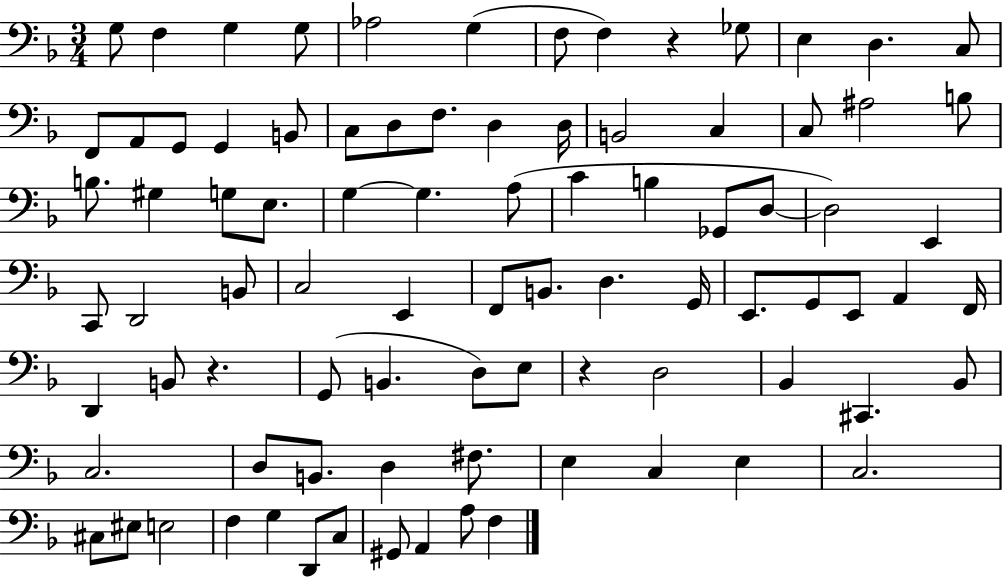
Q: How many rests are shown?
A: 3